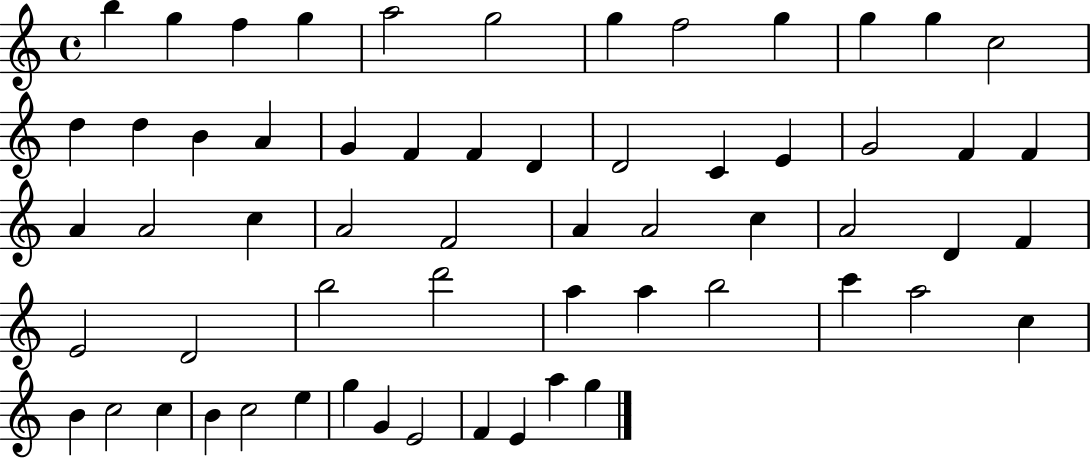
B5/q G5/q F5/q G5/q A5/h G5/h G5/q F5/h G5/q G5/q G5/q C5/h D5/q D5/q B4/q A4/q G4/q F4/q F4/q D4/q D4/h C4/q E4/q G4/h F4/q F4/q A4/q A4/h C5/q A4/h F4/h A4/q A4/h C5/q A4/h D4/q F4/q E4/h D4/h B5/h D6/h A5/q A5/q B5/h C6/q A5/h C5/q B4/q C5/h C5/q B4/q C5/h E5/q G5/q G4/q E4/h F4/q E4/q A5/q G5/q